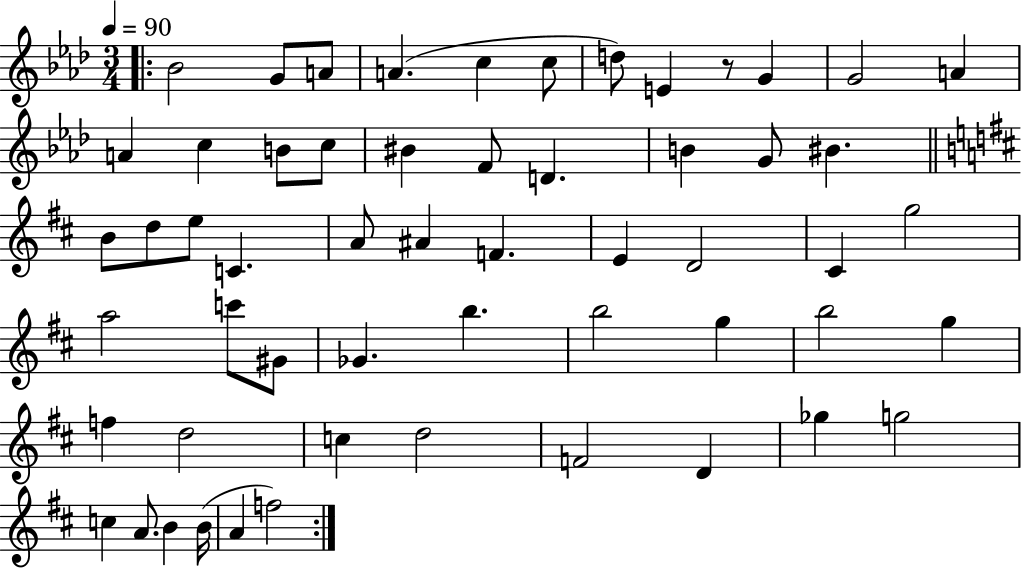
X:1
T:
M:3/4
L:1/8
Q:1/4=90
K:Ab
|: B4 G =A | (=A3 c2 c | =d) =E2 z G2 | G4 =A2 |
=A2 c2 =B c | ^B2 F =D3 | =B2 G ^B3 ||
K:D
B d e =C3 | A ^A2 =F3 | E2 D4 | C2 g4 |
a4 =c' ^G | _G3 b3 | b4 g2 | b4 g2 |
=f2 d4 | =c2 d4 | =F4 D2 | _g2 =g4 |
=c2 A3/2 B2 (B/2 | A2 =f4) :|